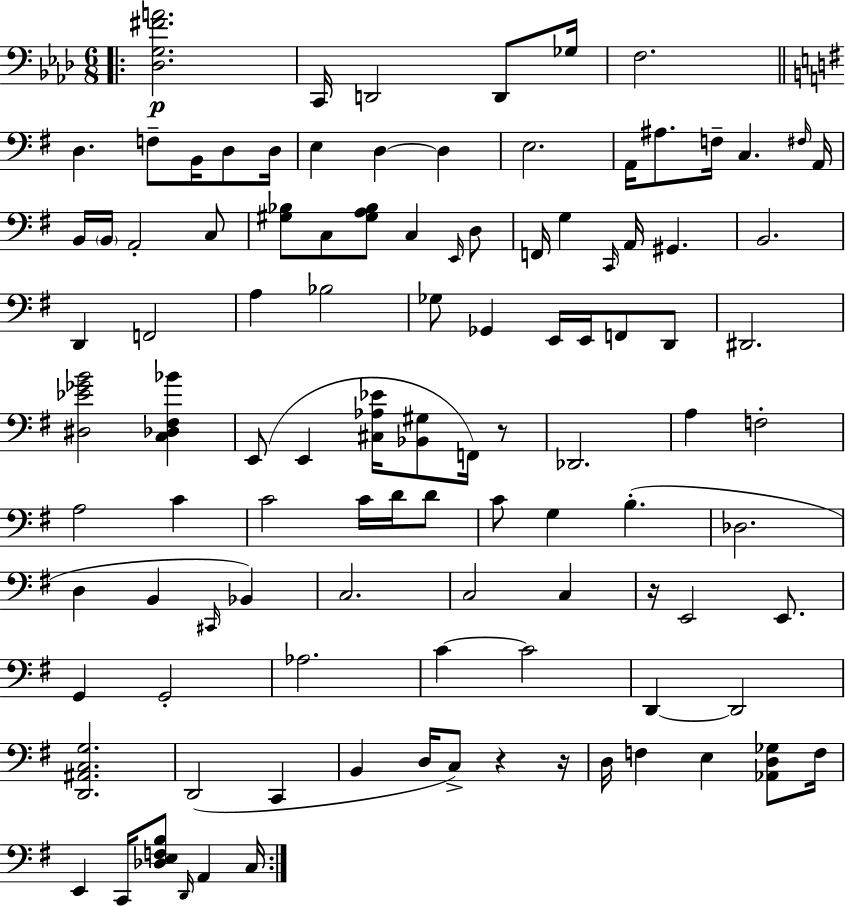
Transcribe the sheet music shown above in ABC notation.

X:1
T:
M:6/8
L:1/8
K:Ab clef=bass
|: !p![D,G,^F=A]6 | C,,/2 =D,,4 =D,, _G,/2 | F,6 ||
K:Em clef=bass
D,3 !tenuto!=F, B,,/2 D, D,/2 | E,2 D,2- D,2 | E,6 | A,,/2 ^A,3/2 !tenuto!=F,/2 C,3 {^F,/2} =A,,/2 |
B,,/2 B,,/2 .A,,4 C, | [^G,_B,] C, [^G,A,_B,] C,2 {E,,/2} D, | =F,,/2 G,2 {C,,/2} A,,/2 ^G,,3 | B,,6 |
D,,2 =F,,4 | A,2 _B,4 | _G, _G,,2 E,,/2 E,,/2 =F,, D,, | ^D,,6 |
[^D,_E_GB]4 [C,_D,F,_B]2 | (E,, E,,2 [^C,_A,_E]/2 [_B,,^G,] =F,,/2) z | _D,,6 | A,2 .=F,4 |
A,4 C2 | C4 C/2 D/2 D | C G,2 (.B,3 | _D,6 |
D,2 B,,2 {^C,,/2} _B,,2) | C,6 | C,4 C,2 | z/2 E,,4 E,,3/2 |
G,,2 .G,,4 | _A,6 | C2- C4 | D,,2- D,,4 |
[D,,^A,,C,G,]6 | (D,,4 C,,2 | B,,2 D,/2 !accent!C,) z2 z/2 | D,/2 =F,2 E,2 [_A,,D,_G,] =F,/2 |
E,,2 C,,/2 [_D,E,=F,B,] {=D,,/2} A,,2 C,/2 :|